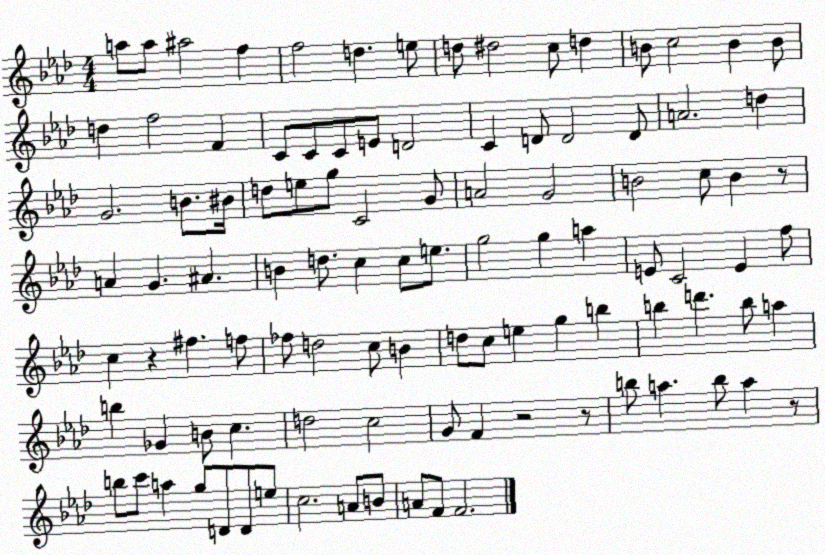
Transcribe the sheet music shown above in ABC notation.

X:1
T:
M:4/4
L:1/8
K:Ab
=a =a ^a4 f2 | f4 =d3 =e | =d ^d4 c =d2 | =B c4 =B2 =B |
=d2 f4 F2 | C C C =E =D4 | C2 =D =D4 =D | =A6 =d2 |
G6 =B3/2 ^B/2 | =d =e g C4 G | =A4 G4 | =B4 c =B2 z |
=A2 G3 ^A3 | =B2 =d3/2 c2 c =e3/2 | g4 g2 =a2 | =E C4 =E2 f |
c2 z2 ^f3 =f | _f =d4 c =B2 | =d c =e2 g2 =b2 | =b2 =d'3 =b =a2 |
=b2 _G2 =B c3 | =d4 c4 | G F2 z4 z | =b =a3 =b =a2 z |
=b c' =a2 g =D =D =e | c6 =A =B | =A F F6 |]